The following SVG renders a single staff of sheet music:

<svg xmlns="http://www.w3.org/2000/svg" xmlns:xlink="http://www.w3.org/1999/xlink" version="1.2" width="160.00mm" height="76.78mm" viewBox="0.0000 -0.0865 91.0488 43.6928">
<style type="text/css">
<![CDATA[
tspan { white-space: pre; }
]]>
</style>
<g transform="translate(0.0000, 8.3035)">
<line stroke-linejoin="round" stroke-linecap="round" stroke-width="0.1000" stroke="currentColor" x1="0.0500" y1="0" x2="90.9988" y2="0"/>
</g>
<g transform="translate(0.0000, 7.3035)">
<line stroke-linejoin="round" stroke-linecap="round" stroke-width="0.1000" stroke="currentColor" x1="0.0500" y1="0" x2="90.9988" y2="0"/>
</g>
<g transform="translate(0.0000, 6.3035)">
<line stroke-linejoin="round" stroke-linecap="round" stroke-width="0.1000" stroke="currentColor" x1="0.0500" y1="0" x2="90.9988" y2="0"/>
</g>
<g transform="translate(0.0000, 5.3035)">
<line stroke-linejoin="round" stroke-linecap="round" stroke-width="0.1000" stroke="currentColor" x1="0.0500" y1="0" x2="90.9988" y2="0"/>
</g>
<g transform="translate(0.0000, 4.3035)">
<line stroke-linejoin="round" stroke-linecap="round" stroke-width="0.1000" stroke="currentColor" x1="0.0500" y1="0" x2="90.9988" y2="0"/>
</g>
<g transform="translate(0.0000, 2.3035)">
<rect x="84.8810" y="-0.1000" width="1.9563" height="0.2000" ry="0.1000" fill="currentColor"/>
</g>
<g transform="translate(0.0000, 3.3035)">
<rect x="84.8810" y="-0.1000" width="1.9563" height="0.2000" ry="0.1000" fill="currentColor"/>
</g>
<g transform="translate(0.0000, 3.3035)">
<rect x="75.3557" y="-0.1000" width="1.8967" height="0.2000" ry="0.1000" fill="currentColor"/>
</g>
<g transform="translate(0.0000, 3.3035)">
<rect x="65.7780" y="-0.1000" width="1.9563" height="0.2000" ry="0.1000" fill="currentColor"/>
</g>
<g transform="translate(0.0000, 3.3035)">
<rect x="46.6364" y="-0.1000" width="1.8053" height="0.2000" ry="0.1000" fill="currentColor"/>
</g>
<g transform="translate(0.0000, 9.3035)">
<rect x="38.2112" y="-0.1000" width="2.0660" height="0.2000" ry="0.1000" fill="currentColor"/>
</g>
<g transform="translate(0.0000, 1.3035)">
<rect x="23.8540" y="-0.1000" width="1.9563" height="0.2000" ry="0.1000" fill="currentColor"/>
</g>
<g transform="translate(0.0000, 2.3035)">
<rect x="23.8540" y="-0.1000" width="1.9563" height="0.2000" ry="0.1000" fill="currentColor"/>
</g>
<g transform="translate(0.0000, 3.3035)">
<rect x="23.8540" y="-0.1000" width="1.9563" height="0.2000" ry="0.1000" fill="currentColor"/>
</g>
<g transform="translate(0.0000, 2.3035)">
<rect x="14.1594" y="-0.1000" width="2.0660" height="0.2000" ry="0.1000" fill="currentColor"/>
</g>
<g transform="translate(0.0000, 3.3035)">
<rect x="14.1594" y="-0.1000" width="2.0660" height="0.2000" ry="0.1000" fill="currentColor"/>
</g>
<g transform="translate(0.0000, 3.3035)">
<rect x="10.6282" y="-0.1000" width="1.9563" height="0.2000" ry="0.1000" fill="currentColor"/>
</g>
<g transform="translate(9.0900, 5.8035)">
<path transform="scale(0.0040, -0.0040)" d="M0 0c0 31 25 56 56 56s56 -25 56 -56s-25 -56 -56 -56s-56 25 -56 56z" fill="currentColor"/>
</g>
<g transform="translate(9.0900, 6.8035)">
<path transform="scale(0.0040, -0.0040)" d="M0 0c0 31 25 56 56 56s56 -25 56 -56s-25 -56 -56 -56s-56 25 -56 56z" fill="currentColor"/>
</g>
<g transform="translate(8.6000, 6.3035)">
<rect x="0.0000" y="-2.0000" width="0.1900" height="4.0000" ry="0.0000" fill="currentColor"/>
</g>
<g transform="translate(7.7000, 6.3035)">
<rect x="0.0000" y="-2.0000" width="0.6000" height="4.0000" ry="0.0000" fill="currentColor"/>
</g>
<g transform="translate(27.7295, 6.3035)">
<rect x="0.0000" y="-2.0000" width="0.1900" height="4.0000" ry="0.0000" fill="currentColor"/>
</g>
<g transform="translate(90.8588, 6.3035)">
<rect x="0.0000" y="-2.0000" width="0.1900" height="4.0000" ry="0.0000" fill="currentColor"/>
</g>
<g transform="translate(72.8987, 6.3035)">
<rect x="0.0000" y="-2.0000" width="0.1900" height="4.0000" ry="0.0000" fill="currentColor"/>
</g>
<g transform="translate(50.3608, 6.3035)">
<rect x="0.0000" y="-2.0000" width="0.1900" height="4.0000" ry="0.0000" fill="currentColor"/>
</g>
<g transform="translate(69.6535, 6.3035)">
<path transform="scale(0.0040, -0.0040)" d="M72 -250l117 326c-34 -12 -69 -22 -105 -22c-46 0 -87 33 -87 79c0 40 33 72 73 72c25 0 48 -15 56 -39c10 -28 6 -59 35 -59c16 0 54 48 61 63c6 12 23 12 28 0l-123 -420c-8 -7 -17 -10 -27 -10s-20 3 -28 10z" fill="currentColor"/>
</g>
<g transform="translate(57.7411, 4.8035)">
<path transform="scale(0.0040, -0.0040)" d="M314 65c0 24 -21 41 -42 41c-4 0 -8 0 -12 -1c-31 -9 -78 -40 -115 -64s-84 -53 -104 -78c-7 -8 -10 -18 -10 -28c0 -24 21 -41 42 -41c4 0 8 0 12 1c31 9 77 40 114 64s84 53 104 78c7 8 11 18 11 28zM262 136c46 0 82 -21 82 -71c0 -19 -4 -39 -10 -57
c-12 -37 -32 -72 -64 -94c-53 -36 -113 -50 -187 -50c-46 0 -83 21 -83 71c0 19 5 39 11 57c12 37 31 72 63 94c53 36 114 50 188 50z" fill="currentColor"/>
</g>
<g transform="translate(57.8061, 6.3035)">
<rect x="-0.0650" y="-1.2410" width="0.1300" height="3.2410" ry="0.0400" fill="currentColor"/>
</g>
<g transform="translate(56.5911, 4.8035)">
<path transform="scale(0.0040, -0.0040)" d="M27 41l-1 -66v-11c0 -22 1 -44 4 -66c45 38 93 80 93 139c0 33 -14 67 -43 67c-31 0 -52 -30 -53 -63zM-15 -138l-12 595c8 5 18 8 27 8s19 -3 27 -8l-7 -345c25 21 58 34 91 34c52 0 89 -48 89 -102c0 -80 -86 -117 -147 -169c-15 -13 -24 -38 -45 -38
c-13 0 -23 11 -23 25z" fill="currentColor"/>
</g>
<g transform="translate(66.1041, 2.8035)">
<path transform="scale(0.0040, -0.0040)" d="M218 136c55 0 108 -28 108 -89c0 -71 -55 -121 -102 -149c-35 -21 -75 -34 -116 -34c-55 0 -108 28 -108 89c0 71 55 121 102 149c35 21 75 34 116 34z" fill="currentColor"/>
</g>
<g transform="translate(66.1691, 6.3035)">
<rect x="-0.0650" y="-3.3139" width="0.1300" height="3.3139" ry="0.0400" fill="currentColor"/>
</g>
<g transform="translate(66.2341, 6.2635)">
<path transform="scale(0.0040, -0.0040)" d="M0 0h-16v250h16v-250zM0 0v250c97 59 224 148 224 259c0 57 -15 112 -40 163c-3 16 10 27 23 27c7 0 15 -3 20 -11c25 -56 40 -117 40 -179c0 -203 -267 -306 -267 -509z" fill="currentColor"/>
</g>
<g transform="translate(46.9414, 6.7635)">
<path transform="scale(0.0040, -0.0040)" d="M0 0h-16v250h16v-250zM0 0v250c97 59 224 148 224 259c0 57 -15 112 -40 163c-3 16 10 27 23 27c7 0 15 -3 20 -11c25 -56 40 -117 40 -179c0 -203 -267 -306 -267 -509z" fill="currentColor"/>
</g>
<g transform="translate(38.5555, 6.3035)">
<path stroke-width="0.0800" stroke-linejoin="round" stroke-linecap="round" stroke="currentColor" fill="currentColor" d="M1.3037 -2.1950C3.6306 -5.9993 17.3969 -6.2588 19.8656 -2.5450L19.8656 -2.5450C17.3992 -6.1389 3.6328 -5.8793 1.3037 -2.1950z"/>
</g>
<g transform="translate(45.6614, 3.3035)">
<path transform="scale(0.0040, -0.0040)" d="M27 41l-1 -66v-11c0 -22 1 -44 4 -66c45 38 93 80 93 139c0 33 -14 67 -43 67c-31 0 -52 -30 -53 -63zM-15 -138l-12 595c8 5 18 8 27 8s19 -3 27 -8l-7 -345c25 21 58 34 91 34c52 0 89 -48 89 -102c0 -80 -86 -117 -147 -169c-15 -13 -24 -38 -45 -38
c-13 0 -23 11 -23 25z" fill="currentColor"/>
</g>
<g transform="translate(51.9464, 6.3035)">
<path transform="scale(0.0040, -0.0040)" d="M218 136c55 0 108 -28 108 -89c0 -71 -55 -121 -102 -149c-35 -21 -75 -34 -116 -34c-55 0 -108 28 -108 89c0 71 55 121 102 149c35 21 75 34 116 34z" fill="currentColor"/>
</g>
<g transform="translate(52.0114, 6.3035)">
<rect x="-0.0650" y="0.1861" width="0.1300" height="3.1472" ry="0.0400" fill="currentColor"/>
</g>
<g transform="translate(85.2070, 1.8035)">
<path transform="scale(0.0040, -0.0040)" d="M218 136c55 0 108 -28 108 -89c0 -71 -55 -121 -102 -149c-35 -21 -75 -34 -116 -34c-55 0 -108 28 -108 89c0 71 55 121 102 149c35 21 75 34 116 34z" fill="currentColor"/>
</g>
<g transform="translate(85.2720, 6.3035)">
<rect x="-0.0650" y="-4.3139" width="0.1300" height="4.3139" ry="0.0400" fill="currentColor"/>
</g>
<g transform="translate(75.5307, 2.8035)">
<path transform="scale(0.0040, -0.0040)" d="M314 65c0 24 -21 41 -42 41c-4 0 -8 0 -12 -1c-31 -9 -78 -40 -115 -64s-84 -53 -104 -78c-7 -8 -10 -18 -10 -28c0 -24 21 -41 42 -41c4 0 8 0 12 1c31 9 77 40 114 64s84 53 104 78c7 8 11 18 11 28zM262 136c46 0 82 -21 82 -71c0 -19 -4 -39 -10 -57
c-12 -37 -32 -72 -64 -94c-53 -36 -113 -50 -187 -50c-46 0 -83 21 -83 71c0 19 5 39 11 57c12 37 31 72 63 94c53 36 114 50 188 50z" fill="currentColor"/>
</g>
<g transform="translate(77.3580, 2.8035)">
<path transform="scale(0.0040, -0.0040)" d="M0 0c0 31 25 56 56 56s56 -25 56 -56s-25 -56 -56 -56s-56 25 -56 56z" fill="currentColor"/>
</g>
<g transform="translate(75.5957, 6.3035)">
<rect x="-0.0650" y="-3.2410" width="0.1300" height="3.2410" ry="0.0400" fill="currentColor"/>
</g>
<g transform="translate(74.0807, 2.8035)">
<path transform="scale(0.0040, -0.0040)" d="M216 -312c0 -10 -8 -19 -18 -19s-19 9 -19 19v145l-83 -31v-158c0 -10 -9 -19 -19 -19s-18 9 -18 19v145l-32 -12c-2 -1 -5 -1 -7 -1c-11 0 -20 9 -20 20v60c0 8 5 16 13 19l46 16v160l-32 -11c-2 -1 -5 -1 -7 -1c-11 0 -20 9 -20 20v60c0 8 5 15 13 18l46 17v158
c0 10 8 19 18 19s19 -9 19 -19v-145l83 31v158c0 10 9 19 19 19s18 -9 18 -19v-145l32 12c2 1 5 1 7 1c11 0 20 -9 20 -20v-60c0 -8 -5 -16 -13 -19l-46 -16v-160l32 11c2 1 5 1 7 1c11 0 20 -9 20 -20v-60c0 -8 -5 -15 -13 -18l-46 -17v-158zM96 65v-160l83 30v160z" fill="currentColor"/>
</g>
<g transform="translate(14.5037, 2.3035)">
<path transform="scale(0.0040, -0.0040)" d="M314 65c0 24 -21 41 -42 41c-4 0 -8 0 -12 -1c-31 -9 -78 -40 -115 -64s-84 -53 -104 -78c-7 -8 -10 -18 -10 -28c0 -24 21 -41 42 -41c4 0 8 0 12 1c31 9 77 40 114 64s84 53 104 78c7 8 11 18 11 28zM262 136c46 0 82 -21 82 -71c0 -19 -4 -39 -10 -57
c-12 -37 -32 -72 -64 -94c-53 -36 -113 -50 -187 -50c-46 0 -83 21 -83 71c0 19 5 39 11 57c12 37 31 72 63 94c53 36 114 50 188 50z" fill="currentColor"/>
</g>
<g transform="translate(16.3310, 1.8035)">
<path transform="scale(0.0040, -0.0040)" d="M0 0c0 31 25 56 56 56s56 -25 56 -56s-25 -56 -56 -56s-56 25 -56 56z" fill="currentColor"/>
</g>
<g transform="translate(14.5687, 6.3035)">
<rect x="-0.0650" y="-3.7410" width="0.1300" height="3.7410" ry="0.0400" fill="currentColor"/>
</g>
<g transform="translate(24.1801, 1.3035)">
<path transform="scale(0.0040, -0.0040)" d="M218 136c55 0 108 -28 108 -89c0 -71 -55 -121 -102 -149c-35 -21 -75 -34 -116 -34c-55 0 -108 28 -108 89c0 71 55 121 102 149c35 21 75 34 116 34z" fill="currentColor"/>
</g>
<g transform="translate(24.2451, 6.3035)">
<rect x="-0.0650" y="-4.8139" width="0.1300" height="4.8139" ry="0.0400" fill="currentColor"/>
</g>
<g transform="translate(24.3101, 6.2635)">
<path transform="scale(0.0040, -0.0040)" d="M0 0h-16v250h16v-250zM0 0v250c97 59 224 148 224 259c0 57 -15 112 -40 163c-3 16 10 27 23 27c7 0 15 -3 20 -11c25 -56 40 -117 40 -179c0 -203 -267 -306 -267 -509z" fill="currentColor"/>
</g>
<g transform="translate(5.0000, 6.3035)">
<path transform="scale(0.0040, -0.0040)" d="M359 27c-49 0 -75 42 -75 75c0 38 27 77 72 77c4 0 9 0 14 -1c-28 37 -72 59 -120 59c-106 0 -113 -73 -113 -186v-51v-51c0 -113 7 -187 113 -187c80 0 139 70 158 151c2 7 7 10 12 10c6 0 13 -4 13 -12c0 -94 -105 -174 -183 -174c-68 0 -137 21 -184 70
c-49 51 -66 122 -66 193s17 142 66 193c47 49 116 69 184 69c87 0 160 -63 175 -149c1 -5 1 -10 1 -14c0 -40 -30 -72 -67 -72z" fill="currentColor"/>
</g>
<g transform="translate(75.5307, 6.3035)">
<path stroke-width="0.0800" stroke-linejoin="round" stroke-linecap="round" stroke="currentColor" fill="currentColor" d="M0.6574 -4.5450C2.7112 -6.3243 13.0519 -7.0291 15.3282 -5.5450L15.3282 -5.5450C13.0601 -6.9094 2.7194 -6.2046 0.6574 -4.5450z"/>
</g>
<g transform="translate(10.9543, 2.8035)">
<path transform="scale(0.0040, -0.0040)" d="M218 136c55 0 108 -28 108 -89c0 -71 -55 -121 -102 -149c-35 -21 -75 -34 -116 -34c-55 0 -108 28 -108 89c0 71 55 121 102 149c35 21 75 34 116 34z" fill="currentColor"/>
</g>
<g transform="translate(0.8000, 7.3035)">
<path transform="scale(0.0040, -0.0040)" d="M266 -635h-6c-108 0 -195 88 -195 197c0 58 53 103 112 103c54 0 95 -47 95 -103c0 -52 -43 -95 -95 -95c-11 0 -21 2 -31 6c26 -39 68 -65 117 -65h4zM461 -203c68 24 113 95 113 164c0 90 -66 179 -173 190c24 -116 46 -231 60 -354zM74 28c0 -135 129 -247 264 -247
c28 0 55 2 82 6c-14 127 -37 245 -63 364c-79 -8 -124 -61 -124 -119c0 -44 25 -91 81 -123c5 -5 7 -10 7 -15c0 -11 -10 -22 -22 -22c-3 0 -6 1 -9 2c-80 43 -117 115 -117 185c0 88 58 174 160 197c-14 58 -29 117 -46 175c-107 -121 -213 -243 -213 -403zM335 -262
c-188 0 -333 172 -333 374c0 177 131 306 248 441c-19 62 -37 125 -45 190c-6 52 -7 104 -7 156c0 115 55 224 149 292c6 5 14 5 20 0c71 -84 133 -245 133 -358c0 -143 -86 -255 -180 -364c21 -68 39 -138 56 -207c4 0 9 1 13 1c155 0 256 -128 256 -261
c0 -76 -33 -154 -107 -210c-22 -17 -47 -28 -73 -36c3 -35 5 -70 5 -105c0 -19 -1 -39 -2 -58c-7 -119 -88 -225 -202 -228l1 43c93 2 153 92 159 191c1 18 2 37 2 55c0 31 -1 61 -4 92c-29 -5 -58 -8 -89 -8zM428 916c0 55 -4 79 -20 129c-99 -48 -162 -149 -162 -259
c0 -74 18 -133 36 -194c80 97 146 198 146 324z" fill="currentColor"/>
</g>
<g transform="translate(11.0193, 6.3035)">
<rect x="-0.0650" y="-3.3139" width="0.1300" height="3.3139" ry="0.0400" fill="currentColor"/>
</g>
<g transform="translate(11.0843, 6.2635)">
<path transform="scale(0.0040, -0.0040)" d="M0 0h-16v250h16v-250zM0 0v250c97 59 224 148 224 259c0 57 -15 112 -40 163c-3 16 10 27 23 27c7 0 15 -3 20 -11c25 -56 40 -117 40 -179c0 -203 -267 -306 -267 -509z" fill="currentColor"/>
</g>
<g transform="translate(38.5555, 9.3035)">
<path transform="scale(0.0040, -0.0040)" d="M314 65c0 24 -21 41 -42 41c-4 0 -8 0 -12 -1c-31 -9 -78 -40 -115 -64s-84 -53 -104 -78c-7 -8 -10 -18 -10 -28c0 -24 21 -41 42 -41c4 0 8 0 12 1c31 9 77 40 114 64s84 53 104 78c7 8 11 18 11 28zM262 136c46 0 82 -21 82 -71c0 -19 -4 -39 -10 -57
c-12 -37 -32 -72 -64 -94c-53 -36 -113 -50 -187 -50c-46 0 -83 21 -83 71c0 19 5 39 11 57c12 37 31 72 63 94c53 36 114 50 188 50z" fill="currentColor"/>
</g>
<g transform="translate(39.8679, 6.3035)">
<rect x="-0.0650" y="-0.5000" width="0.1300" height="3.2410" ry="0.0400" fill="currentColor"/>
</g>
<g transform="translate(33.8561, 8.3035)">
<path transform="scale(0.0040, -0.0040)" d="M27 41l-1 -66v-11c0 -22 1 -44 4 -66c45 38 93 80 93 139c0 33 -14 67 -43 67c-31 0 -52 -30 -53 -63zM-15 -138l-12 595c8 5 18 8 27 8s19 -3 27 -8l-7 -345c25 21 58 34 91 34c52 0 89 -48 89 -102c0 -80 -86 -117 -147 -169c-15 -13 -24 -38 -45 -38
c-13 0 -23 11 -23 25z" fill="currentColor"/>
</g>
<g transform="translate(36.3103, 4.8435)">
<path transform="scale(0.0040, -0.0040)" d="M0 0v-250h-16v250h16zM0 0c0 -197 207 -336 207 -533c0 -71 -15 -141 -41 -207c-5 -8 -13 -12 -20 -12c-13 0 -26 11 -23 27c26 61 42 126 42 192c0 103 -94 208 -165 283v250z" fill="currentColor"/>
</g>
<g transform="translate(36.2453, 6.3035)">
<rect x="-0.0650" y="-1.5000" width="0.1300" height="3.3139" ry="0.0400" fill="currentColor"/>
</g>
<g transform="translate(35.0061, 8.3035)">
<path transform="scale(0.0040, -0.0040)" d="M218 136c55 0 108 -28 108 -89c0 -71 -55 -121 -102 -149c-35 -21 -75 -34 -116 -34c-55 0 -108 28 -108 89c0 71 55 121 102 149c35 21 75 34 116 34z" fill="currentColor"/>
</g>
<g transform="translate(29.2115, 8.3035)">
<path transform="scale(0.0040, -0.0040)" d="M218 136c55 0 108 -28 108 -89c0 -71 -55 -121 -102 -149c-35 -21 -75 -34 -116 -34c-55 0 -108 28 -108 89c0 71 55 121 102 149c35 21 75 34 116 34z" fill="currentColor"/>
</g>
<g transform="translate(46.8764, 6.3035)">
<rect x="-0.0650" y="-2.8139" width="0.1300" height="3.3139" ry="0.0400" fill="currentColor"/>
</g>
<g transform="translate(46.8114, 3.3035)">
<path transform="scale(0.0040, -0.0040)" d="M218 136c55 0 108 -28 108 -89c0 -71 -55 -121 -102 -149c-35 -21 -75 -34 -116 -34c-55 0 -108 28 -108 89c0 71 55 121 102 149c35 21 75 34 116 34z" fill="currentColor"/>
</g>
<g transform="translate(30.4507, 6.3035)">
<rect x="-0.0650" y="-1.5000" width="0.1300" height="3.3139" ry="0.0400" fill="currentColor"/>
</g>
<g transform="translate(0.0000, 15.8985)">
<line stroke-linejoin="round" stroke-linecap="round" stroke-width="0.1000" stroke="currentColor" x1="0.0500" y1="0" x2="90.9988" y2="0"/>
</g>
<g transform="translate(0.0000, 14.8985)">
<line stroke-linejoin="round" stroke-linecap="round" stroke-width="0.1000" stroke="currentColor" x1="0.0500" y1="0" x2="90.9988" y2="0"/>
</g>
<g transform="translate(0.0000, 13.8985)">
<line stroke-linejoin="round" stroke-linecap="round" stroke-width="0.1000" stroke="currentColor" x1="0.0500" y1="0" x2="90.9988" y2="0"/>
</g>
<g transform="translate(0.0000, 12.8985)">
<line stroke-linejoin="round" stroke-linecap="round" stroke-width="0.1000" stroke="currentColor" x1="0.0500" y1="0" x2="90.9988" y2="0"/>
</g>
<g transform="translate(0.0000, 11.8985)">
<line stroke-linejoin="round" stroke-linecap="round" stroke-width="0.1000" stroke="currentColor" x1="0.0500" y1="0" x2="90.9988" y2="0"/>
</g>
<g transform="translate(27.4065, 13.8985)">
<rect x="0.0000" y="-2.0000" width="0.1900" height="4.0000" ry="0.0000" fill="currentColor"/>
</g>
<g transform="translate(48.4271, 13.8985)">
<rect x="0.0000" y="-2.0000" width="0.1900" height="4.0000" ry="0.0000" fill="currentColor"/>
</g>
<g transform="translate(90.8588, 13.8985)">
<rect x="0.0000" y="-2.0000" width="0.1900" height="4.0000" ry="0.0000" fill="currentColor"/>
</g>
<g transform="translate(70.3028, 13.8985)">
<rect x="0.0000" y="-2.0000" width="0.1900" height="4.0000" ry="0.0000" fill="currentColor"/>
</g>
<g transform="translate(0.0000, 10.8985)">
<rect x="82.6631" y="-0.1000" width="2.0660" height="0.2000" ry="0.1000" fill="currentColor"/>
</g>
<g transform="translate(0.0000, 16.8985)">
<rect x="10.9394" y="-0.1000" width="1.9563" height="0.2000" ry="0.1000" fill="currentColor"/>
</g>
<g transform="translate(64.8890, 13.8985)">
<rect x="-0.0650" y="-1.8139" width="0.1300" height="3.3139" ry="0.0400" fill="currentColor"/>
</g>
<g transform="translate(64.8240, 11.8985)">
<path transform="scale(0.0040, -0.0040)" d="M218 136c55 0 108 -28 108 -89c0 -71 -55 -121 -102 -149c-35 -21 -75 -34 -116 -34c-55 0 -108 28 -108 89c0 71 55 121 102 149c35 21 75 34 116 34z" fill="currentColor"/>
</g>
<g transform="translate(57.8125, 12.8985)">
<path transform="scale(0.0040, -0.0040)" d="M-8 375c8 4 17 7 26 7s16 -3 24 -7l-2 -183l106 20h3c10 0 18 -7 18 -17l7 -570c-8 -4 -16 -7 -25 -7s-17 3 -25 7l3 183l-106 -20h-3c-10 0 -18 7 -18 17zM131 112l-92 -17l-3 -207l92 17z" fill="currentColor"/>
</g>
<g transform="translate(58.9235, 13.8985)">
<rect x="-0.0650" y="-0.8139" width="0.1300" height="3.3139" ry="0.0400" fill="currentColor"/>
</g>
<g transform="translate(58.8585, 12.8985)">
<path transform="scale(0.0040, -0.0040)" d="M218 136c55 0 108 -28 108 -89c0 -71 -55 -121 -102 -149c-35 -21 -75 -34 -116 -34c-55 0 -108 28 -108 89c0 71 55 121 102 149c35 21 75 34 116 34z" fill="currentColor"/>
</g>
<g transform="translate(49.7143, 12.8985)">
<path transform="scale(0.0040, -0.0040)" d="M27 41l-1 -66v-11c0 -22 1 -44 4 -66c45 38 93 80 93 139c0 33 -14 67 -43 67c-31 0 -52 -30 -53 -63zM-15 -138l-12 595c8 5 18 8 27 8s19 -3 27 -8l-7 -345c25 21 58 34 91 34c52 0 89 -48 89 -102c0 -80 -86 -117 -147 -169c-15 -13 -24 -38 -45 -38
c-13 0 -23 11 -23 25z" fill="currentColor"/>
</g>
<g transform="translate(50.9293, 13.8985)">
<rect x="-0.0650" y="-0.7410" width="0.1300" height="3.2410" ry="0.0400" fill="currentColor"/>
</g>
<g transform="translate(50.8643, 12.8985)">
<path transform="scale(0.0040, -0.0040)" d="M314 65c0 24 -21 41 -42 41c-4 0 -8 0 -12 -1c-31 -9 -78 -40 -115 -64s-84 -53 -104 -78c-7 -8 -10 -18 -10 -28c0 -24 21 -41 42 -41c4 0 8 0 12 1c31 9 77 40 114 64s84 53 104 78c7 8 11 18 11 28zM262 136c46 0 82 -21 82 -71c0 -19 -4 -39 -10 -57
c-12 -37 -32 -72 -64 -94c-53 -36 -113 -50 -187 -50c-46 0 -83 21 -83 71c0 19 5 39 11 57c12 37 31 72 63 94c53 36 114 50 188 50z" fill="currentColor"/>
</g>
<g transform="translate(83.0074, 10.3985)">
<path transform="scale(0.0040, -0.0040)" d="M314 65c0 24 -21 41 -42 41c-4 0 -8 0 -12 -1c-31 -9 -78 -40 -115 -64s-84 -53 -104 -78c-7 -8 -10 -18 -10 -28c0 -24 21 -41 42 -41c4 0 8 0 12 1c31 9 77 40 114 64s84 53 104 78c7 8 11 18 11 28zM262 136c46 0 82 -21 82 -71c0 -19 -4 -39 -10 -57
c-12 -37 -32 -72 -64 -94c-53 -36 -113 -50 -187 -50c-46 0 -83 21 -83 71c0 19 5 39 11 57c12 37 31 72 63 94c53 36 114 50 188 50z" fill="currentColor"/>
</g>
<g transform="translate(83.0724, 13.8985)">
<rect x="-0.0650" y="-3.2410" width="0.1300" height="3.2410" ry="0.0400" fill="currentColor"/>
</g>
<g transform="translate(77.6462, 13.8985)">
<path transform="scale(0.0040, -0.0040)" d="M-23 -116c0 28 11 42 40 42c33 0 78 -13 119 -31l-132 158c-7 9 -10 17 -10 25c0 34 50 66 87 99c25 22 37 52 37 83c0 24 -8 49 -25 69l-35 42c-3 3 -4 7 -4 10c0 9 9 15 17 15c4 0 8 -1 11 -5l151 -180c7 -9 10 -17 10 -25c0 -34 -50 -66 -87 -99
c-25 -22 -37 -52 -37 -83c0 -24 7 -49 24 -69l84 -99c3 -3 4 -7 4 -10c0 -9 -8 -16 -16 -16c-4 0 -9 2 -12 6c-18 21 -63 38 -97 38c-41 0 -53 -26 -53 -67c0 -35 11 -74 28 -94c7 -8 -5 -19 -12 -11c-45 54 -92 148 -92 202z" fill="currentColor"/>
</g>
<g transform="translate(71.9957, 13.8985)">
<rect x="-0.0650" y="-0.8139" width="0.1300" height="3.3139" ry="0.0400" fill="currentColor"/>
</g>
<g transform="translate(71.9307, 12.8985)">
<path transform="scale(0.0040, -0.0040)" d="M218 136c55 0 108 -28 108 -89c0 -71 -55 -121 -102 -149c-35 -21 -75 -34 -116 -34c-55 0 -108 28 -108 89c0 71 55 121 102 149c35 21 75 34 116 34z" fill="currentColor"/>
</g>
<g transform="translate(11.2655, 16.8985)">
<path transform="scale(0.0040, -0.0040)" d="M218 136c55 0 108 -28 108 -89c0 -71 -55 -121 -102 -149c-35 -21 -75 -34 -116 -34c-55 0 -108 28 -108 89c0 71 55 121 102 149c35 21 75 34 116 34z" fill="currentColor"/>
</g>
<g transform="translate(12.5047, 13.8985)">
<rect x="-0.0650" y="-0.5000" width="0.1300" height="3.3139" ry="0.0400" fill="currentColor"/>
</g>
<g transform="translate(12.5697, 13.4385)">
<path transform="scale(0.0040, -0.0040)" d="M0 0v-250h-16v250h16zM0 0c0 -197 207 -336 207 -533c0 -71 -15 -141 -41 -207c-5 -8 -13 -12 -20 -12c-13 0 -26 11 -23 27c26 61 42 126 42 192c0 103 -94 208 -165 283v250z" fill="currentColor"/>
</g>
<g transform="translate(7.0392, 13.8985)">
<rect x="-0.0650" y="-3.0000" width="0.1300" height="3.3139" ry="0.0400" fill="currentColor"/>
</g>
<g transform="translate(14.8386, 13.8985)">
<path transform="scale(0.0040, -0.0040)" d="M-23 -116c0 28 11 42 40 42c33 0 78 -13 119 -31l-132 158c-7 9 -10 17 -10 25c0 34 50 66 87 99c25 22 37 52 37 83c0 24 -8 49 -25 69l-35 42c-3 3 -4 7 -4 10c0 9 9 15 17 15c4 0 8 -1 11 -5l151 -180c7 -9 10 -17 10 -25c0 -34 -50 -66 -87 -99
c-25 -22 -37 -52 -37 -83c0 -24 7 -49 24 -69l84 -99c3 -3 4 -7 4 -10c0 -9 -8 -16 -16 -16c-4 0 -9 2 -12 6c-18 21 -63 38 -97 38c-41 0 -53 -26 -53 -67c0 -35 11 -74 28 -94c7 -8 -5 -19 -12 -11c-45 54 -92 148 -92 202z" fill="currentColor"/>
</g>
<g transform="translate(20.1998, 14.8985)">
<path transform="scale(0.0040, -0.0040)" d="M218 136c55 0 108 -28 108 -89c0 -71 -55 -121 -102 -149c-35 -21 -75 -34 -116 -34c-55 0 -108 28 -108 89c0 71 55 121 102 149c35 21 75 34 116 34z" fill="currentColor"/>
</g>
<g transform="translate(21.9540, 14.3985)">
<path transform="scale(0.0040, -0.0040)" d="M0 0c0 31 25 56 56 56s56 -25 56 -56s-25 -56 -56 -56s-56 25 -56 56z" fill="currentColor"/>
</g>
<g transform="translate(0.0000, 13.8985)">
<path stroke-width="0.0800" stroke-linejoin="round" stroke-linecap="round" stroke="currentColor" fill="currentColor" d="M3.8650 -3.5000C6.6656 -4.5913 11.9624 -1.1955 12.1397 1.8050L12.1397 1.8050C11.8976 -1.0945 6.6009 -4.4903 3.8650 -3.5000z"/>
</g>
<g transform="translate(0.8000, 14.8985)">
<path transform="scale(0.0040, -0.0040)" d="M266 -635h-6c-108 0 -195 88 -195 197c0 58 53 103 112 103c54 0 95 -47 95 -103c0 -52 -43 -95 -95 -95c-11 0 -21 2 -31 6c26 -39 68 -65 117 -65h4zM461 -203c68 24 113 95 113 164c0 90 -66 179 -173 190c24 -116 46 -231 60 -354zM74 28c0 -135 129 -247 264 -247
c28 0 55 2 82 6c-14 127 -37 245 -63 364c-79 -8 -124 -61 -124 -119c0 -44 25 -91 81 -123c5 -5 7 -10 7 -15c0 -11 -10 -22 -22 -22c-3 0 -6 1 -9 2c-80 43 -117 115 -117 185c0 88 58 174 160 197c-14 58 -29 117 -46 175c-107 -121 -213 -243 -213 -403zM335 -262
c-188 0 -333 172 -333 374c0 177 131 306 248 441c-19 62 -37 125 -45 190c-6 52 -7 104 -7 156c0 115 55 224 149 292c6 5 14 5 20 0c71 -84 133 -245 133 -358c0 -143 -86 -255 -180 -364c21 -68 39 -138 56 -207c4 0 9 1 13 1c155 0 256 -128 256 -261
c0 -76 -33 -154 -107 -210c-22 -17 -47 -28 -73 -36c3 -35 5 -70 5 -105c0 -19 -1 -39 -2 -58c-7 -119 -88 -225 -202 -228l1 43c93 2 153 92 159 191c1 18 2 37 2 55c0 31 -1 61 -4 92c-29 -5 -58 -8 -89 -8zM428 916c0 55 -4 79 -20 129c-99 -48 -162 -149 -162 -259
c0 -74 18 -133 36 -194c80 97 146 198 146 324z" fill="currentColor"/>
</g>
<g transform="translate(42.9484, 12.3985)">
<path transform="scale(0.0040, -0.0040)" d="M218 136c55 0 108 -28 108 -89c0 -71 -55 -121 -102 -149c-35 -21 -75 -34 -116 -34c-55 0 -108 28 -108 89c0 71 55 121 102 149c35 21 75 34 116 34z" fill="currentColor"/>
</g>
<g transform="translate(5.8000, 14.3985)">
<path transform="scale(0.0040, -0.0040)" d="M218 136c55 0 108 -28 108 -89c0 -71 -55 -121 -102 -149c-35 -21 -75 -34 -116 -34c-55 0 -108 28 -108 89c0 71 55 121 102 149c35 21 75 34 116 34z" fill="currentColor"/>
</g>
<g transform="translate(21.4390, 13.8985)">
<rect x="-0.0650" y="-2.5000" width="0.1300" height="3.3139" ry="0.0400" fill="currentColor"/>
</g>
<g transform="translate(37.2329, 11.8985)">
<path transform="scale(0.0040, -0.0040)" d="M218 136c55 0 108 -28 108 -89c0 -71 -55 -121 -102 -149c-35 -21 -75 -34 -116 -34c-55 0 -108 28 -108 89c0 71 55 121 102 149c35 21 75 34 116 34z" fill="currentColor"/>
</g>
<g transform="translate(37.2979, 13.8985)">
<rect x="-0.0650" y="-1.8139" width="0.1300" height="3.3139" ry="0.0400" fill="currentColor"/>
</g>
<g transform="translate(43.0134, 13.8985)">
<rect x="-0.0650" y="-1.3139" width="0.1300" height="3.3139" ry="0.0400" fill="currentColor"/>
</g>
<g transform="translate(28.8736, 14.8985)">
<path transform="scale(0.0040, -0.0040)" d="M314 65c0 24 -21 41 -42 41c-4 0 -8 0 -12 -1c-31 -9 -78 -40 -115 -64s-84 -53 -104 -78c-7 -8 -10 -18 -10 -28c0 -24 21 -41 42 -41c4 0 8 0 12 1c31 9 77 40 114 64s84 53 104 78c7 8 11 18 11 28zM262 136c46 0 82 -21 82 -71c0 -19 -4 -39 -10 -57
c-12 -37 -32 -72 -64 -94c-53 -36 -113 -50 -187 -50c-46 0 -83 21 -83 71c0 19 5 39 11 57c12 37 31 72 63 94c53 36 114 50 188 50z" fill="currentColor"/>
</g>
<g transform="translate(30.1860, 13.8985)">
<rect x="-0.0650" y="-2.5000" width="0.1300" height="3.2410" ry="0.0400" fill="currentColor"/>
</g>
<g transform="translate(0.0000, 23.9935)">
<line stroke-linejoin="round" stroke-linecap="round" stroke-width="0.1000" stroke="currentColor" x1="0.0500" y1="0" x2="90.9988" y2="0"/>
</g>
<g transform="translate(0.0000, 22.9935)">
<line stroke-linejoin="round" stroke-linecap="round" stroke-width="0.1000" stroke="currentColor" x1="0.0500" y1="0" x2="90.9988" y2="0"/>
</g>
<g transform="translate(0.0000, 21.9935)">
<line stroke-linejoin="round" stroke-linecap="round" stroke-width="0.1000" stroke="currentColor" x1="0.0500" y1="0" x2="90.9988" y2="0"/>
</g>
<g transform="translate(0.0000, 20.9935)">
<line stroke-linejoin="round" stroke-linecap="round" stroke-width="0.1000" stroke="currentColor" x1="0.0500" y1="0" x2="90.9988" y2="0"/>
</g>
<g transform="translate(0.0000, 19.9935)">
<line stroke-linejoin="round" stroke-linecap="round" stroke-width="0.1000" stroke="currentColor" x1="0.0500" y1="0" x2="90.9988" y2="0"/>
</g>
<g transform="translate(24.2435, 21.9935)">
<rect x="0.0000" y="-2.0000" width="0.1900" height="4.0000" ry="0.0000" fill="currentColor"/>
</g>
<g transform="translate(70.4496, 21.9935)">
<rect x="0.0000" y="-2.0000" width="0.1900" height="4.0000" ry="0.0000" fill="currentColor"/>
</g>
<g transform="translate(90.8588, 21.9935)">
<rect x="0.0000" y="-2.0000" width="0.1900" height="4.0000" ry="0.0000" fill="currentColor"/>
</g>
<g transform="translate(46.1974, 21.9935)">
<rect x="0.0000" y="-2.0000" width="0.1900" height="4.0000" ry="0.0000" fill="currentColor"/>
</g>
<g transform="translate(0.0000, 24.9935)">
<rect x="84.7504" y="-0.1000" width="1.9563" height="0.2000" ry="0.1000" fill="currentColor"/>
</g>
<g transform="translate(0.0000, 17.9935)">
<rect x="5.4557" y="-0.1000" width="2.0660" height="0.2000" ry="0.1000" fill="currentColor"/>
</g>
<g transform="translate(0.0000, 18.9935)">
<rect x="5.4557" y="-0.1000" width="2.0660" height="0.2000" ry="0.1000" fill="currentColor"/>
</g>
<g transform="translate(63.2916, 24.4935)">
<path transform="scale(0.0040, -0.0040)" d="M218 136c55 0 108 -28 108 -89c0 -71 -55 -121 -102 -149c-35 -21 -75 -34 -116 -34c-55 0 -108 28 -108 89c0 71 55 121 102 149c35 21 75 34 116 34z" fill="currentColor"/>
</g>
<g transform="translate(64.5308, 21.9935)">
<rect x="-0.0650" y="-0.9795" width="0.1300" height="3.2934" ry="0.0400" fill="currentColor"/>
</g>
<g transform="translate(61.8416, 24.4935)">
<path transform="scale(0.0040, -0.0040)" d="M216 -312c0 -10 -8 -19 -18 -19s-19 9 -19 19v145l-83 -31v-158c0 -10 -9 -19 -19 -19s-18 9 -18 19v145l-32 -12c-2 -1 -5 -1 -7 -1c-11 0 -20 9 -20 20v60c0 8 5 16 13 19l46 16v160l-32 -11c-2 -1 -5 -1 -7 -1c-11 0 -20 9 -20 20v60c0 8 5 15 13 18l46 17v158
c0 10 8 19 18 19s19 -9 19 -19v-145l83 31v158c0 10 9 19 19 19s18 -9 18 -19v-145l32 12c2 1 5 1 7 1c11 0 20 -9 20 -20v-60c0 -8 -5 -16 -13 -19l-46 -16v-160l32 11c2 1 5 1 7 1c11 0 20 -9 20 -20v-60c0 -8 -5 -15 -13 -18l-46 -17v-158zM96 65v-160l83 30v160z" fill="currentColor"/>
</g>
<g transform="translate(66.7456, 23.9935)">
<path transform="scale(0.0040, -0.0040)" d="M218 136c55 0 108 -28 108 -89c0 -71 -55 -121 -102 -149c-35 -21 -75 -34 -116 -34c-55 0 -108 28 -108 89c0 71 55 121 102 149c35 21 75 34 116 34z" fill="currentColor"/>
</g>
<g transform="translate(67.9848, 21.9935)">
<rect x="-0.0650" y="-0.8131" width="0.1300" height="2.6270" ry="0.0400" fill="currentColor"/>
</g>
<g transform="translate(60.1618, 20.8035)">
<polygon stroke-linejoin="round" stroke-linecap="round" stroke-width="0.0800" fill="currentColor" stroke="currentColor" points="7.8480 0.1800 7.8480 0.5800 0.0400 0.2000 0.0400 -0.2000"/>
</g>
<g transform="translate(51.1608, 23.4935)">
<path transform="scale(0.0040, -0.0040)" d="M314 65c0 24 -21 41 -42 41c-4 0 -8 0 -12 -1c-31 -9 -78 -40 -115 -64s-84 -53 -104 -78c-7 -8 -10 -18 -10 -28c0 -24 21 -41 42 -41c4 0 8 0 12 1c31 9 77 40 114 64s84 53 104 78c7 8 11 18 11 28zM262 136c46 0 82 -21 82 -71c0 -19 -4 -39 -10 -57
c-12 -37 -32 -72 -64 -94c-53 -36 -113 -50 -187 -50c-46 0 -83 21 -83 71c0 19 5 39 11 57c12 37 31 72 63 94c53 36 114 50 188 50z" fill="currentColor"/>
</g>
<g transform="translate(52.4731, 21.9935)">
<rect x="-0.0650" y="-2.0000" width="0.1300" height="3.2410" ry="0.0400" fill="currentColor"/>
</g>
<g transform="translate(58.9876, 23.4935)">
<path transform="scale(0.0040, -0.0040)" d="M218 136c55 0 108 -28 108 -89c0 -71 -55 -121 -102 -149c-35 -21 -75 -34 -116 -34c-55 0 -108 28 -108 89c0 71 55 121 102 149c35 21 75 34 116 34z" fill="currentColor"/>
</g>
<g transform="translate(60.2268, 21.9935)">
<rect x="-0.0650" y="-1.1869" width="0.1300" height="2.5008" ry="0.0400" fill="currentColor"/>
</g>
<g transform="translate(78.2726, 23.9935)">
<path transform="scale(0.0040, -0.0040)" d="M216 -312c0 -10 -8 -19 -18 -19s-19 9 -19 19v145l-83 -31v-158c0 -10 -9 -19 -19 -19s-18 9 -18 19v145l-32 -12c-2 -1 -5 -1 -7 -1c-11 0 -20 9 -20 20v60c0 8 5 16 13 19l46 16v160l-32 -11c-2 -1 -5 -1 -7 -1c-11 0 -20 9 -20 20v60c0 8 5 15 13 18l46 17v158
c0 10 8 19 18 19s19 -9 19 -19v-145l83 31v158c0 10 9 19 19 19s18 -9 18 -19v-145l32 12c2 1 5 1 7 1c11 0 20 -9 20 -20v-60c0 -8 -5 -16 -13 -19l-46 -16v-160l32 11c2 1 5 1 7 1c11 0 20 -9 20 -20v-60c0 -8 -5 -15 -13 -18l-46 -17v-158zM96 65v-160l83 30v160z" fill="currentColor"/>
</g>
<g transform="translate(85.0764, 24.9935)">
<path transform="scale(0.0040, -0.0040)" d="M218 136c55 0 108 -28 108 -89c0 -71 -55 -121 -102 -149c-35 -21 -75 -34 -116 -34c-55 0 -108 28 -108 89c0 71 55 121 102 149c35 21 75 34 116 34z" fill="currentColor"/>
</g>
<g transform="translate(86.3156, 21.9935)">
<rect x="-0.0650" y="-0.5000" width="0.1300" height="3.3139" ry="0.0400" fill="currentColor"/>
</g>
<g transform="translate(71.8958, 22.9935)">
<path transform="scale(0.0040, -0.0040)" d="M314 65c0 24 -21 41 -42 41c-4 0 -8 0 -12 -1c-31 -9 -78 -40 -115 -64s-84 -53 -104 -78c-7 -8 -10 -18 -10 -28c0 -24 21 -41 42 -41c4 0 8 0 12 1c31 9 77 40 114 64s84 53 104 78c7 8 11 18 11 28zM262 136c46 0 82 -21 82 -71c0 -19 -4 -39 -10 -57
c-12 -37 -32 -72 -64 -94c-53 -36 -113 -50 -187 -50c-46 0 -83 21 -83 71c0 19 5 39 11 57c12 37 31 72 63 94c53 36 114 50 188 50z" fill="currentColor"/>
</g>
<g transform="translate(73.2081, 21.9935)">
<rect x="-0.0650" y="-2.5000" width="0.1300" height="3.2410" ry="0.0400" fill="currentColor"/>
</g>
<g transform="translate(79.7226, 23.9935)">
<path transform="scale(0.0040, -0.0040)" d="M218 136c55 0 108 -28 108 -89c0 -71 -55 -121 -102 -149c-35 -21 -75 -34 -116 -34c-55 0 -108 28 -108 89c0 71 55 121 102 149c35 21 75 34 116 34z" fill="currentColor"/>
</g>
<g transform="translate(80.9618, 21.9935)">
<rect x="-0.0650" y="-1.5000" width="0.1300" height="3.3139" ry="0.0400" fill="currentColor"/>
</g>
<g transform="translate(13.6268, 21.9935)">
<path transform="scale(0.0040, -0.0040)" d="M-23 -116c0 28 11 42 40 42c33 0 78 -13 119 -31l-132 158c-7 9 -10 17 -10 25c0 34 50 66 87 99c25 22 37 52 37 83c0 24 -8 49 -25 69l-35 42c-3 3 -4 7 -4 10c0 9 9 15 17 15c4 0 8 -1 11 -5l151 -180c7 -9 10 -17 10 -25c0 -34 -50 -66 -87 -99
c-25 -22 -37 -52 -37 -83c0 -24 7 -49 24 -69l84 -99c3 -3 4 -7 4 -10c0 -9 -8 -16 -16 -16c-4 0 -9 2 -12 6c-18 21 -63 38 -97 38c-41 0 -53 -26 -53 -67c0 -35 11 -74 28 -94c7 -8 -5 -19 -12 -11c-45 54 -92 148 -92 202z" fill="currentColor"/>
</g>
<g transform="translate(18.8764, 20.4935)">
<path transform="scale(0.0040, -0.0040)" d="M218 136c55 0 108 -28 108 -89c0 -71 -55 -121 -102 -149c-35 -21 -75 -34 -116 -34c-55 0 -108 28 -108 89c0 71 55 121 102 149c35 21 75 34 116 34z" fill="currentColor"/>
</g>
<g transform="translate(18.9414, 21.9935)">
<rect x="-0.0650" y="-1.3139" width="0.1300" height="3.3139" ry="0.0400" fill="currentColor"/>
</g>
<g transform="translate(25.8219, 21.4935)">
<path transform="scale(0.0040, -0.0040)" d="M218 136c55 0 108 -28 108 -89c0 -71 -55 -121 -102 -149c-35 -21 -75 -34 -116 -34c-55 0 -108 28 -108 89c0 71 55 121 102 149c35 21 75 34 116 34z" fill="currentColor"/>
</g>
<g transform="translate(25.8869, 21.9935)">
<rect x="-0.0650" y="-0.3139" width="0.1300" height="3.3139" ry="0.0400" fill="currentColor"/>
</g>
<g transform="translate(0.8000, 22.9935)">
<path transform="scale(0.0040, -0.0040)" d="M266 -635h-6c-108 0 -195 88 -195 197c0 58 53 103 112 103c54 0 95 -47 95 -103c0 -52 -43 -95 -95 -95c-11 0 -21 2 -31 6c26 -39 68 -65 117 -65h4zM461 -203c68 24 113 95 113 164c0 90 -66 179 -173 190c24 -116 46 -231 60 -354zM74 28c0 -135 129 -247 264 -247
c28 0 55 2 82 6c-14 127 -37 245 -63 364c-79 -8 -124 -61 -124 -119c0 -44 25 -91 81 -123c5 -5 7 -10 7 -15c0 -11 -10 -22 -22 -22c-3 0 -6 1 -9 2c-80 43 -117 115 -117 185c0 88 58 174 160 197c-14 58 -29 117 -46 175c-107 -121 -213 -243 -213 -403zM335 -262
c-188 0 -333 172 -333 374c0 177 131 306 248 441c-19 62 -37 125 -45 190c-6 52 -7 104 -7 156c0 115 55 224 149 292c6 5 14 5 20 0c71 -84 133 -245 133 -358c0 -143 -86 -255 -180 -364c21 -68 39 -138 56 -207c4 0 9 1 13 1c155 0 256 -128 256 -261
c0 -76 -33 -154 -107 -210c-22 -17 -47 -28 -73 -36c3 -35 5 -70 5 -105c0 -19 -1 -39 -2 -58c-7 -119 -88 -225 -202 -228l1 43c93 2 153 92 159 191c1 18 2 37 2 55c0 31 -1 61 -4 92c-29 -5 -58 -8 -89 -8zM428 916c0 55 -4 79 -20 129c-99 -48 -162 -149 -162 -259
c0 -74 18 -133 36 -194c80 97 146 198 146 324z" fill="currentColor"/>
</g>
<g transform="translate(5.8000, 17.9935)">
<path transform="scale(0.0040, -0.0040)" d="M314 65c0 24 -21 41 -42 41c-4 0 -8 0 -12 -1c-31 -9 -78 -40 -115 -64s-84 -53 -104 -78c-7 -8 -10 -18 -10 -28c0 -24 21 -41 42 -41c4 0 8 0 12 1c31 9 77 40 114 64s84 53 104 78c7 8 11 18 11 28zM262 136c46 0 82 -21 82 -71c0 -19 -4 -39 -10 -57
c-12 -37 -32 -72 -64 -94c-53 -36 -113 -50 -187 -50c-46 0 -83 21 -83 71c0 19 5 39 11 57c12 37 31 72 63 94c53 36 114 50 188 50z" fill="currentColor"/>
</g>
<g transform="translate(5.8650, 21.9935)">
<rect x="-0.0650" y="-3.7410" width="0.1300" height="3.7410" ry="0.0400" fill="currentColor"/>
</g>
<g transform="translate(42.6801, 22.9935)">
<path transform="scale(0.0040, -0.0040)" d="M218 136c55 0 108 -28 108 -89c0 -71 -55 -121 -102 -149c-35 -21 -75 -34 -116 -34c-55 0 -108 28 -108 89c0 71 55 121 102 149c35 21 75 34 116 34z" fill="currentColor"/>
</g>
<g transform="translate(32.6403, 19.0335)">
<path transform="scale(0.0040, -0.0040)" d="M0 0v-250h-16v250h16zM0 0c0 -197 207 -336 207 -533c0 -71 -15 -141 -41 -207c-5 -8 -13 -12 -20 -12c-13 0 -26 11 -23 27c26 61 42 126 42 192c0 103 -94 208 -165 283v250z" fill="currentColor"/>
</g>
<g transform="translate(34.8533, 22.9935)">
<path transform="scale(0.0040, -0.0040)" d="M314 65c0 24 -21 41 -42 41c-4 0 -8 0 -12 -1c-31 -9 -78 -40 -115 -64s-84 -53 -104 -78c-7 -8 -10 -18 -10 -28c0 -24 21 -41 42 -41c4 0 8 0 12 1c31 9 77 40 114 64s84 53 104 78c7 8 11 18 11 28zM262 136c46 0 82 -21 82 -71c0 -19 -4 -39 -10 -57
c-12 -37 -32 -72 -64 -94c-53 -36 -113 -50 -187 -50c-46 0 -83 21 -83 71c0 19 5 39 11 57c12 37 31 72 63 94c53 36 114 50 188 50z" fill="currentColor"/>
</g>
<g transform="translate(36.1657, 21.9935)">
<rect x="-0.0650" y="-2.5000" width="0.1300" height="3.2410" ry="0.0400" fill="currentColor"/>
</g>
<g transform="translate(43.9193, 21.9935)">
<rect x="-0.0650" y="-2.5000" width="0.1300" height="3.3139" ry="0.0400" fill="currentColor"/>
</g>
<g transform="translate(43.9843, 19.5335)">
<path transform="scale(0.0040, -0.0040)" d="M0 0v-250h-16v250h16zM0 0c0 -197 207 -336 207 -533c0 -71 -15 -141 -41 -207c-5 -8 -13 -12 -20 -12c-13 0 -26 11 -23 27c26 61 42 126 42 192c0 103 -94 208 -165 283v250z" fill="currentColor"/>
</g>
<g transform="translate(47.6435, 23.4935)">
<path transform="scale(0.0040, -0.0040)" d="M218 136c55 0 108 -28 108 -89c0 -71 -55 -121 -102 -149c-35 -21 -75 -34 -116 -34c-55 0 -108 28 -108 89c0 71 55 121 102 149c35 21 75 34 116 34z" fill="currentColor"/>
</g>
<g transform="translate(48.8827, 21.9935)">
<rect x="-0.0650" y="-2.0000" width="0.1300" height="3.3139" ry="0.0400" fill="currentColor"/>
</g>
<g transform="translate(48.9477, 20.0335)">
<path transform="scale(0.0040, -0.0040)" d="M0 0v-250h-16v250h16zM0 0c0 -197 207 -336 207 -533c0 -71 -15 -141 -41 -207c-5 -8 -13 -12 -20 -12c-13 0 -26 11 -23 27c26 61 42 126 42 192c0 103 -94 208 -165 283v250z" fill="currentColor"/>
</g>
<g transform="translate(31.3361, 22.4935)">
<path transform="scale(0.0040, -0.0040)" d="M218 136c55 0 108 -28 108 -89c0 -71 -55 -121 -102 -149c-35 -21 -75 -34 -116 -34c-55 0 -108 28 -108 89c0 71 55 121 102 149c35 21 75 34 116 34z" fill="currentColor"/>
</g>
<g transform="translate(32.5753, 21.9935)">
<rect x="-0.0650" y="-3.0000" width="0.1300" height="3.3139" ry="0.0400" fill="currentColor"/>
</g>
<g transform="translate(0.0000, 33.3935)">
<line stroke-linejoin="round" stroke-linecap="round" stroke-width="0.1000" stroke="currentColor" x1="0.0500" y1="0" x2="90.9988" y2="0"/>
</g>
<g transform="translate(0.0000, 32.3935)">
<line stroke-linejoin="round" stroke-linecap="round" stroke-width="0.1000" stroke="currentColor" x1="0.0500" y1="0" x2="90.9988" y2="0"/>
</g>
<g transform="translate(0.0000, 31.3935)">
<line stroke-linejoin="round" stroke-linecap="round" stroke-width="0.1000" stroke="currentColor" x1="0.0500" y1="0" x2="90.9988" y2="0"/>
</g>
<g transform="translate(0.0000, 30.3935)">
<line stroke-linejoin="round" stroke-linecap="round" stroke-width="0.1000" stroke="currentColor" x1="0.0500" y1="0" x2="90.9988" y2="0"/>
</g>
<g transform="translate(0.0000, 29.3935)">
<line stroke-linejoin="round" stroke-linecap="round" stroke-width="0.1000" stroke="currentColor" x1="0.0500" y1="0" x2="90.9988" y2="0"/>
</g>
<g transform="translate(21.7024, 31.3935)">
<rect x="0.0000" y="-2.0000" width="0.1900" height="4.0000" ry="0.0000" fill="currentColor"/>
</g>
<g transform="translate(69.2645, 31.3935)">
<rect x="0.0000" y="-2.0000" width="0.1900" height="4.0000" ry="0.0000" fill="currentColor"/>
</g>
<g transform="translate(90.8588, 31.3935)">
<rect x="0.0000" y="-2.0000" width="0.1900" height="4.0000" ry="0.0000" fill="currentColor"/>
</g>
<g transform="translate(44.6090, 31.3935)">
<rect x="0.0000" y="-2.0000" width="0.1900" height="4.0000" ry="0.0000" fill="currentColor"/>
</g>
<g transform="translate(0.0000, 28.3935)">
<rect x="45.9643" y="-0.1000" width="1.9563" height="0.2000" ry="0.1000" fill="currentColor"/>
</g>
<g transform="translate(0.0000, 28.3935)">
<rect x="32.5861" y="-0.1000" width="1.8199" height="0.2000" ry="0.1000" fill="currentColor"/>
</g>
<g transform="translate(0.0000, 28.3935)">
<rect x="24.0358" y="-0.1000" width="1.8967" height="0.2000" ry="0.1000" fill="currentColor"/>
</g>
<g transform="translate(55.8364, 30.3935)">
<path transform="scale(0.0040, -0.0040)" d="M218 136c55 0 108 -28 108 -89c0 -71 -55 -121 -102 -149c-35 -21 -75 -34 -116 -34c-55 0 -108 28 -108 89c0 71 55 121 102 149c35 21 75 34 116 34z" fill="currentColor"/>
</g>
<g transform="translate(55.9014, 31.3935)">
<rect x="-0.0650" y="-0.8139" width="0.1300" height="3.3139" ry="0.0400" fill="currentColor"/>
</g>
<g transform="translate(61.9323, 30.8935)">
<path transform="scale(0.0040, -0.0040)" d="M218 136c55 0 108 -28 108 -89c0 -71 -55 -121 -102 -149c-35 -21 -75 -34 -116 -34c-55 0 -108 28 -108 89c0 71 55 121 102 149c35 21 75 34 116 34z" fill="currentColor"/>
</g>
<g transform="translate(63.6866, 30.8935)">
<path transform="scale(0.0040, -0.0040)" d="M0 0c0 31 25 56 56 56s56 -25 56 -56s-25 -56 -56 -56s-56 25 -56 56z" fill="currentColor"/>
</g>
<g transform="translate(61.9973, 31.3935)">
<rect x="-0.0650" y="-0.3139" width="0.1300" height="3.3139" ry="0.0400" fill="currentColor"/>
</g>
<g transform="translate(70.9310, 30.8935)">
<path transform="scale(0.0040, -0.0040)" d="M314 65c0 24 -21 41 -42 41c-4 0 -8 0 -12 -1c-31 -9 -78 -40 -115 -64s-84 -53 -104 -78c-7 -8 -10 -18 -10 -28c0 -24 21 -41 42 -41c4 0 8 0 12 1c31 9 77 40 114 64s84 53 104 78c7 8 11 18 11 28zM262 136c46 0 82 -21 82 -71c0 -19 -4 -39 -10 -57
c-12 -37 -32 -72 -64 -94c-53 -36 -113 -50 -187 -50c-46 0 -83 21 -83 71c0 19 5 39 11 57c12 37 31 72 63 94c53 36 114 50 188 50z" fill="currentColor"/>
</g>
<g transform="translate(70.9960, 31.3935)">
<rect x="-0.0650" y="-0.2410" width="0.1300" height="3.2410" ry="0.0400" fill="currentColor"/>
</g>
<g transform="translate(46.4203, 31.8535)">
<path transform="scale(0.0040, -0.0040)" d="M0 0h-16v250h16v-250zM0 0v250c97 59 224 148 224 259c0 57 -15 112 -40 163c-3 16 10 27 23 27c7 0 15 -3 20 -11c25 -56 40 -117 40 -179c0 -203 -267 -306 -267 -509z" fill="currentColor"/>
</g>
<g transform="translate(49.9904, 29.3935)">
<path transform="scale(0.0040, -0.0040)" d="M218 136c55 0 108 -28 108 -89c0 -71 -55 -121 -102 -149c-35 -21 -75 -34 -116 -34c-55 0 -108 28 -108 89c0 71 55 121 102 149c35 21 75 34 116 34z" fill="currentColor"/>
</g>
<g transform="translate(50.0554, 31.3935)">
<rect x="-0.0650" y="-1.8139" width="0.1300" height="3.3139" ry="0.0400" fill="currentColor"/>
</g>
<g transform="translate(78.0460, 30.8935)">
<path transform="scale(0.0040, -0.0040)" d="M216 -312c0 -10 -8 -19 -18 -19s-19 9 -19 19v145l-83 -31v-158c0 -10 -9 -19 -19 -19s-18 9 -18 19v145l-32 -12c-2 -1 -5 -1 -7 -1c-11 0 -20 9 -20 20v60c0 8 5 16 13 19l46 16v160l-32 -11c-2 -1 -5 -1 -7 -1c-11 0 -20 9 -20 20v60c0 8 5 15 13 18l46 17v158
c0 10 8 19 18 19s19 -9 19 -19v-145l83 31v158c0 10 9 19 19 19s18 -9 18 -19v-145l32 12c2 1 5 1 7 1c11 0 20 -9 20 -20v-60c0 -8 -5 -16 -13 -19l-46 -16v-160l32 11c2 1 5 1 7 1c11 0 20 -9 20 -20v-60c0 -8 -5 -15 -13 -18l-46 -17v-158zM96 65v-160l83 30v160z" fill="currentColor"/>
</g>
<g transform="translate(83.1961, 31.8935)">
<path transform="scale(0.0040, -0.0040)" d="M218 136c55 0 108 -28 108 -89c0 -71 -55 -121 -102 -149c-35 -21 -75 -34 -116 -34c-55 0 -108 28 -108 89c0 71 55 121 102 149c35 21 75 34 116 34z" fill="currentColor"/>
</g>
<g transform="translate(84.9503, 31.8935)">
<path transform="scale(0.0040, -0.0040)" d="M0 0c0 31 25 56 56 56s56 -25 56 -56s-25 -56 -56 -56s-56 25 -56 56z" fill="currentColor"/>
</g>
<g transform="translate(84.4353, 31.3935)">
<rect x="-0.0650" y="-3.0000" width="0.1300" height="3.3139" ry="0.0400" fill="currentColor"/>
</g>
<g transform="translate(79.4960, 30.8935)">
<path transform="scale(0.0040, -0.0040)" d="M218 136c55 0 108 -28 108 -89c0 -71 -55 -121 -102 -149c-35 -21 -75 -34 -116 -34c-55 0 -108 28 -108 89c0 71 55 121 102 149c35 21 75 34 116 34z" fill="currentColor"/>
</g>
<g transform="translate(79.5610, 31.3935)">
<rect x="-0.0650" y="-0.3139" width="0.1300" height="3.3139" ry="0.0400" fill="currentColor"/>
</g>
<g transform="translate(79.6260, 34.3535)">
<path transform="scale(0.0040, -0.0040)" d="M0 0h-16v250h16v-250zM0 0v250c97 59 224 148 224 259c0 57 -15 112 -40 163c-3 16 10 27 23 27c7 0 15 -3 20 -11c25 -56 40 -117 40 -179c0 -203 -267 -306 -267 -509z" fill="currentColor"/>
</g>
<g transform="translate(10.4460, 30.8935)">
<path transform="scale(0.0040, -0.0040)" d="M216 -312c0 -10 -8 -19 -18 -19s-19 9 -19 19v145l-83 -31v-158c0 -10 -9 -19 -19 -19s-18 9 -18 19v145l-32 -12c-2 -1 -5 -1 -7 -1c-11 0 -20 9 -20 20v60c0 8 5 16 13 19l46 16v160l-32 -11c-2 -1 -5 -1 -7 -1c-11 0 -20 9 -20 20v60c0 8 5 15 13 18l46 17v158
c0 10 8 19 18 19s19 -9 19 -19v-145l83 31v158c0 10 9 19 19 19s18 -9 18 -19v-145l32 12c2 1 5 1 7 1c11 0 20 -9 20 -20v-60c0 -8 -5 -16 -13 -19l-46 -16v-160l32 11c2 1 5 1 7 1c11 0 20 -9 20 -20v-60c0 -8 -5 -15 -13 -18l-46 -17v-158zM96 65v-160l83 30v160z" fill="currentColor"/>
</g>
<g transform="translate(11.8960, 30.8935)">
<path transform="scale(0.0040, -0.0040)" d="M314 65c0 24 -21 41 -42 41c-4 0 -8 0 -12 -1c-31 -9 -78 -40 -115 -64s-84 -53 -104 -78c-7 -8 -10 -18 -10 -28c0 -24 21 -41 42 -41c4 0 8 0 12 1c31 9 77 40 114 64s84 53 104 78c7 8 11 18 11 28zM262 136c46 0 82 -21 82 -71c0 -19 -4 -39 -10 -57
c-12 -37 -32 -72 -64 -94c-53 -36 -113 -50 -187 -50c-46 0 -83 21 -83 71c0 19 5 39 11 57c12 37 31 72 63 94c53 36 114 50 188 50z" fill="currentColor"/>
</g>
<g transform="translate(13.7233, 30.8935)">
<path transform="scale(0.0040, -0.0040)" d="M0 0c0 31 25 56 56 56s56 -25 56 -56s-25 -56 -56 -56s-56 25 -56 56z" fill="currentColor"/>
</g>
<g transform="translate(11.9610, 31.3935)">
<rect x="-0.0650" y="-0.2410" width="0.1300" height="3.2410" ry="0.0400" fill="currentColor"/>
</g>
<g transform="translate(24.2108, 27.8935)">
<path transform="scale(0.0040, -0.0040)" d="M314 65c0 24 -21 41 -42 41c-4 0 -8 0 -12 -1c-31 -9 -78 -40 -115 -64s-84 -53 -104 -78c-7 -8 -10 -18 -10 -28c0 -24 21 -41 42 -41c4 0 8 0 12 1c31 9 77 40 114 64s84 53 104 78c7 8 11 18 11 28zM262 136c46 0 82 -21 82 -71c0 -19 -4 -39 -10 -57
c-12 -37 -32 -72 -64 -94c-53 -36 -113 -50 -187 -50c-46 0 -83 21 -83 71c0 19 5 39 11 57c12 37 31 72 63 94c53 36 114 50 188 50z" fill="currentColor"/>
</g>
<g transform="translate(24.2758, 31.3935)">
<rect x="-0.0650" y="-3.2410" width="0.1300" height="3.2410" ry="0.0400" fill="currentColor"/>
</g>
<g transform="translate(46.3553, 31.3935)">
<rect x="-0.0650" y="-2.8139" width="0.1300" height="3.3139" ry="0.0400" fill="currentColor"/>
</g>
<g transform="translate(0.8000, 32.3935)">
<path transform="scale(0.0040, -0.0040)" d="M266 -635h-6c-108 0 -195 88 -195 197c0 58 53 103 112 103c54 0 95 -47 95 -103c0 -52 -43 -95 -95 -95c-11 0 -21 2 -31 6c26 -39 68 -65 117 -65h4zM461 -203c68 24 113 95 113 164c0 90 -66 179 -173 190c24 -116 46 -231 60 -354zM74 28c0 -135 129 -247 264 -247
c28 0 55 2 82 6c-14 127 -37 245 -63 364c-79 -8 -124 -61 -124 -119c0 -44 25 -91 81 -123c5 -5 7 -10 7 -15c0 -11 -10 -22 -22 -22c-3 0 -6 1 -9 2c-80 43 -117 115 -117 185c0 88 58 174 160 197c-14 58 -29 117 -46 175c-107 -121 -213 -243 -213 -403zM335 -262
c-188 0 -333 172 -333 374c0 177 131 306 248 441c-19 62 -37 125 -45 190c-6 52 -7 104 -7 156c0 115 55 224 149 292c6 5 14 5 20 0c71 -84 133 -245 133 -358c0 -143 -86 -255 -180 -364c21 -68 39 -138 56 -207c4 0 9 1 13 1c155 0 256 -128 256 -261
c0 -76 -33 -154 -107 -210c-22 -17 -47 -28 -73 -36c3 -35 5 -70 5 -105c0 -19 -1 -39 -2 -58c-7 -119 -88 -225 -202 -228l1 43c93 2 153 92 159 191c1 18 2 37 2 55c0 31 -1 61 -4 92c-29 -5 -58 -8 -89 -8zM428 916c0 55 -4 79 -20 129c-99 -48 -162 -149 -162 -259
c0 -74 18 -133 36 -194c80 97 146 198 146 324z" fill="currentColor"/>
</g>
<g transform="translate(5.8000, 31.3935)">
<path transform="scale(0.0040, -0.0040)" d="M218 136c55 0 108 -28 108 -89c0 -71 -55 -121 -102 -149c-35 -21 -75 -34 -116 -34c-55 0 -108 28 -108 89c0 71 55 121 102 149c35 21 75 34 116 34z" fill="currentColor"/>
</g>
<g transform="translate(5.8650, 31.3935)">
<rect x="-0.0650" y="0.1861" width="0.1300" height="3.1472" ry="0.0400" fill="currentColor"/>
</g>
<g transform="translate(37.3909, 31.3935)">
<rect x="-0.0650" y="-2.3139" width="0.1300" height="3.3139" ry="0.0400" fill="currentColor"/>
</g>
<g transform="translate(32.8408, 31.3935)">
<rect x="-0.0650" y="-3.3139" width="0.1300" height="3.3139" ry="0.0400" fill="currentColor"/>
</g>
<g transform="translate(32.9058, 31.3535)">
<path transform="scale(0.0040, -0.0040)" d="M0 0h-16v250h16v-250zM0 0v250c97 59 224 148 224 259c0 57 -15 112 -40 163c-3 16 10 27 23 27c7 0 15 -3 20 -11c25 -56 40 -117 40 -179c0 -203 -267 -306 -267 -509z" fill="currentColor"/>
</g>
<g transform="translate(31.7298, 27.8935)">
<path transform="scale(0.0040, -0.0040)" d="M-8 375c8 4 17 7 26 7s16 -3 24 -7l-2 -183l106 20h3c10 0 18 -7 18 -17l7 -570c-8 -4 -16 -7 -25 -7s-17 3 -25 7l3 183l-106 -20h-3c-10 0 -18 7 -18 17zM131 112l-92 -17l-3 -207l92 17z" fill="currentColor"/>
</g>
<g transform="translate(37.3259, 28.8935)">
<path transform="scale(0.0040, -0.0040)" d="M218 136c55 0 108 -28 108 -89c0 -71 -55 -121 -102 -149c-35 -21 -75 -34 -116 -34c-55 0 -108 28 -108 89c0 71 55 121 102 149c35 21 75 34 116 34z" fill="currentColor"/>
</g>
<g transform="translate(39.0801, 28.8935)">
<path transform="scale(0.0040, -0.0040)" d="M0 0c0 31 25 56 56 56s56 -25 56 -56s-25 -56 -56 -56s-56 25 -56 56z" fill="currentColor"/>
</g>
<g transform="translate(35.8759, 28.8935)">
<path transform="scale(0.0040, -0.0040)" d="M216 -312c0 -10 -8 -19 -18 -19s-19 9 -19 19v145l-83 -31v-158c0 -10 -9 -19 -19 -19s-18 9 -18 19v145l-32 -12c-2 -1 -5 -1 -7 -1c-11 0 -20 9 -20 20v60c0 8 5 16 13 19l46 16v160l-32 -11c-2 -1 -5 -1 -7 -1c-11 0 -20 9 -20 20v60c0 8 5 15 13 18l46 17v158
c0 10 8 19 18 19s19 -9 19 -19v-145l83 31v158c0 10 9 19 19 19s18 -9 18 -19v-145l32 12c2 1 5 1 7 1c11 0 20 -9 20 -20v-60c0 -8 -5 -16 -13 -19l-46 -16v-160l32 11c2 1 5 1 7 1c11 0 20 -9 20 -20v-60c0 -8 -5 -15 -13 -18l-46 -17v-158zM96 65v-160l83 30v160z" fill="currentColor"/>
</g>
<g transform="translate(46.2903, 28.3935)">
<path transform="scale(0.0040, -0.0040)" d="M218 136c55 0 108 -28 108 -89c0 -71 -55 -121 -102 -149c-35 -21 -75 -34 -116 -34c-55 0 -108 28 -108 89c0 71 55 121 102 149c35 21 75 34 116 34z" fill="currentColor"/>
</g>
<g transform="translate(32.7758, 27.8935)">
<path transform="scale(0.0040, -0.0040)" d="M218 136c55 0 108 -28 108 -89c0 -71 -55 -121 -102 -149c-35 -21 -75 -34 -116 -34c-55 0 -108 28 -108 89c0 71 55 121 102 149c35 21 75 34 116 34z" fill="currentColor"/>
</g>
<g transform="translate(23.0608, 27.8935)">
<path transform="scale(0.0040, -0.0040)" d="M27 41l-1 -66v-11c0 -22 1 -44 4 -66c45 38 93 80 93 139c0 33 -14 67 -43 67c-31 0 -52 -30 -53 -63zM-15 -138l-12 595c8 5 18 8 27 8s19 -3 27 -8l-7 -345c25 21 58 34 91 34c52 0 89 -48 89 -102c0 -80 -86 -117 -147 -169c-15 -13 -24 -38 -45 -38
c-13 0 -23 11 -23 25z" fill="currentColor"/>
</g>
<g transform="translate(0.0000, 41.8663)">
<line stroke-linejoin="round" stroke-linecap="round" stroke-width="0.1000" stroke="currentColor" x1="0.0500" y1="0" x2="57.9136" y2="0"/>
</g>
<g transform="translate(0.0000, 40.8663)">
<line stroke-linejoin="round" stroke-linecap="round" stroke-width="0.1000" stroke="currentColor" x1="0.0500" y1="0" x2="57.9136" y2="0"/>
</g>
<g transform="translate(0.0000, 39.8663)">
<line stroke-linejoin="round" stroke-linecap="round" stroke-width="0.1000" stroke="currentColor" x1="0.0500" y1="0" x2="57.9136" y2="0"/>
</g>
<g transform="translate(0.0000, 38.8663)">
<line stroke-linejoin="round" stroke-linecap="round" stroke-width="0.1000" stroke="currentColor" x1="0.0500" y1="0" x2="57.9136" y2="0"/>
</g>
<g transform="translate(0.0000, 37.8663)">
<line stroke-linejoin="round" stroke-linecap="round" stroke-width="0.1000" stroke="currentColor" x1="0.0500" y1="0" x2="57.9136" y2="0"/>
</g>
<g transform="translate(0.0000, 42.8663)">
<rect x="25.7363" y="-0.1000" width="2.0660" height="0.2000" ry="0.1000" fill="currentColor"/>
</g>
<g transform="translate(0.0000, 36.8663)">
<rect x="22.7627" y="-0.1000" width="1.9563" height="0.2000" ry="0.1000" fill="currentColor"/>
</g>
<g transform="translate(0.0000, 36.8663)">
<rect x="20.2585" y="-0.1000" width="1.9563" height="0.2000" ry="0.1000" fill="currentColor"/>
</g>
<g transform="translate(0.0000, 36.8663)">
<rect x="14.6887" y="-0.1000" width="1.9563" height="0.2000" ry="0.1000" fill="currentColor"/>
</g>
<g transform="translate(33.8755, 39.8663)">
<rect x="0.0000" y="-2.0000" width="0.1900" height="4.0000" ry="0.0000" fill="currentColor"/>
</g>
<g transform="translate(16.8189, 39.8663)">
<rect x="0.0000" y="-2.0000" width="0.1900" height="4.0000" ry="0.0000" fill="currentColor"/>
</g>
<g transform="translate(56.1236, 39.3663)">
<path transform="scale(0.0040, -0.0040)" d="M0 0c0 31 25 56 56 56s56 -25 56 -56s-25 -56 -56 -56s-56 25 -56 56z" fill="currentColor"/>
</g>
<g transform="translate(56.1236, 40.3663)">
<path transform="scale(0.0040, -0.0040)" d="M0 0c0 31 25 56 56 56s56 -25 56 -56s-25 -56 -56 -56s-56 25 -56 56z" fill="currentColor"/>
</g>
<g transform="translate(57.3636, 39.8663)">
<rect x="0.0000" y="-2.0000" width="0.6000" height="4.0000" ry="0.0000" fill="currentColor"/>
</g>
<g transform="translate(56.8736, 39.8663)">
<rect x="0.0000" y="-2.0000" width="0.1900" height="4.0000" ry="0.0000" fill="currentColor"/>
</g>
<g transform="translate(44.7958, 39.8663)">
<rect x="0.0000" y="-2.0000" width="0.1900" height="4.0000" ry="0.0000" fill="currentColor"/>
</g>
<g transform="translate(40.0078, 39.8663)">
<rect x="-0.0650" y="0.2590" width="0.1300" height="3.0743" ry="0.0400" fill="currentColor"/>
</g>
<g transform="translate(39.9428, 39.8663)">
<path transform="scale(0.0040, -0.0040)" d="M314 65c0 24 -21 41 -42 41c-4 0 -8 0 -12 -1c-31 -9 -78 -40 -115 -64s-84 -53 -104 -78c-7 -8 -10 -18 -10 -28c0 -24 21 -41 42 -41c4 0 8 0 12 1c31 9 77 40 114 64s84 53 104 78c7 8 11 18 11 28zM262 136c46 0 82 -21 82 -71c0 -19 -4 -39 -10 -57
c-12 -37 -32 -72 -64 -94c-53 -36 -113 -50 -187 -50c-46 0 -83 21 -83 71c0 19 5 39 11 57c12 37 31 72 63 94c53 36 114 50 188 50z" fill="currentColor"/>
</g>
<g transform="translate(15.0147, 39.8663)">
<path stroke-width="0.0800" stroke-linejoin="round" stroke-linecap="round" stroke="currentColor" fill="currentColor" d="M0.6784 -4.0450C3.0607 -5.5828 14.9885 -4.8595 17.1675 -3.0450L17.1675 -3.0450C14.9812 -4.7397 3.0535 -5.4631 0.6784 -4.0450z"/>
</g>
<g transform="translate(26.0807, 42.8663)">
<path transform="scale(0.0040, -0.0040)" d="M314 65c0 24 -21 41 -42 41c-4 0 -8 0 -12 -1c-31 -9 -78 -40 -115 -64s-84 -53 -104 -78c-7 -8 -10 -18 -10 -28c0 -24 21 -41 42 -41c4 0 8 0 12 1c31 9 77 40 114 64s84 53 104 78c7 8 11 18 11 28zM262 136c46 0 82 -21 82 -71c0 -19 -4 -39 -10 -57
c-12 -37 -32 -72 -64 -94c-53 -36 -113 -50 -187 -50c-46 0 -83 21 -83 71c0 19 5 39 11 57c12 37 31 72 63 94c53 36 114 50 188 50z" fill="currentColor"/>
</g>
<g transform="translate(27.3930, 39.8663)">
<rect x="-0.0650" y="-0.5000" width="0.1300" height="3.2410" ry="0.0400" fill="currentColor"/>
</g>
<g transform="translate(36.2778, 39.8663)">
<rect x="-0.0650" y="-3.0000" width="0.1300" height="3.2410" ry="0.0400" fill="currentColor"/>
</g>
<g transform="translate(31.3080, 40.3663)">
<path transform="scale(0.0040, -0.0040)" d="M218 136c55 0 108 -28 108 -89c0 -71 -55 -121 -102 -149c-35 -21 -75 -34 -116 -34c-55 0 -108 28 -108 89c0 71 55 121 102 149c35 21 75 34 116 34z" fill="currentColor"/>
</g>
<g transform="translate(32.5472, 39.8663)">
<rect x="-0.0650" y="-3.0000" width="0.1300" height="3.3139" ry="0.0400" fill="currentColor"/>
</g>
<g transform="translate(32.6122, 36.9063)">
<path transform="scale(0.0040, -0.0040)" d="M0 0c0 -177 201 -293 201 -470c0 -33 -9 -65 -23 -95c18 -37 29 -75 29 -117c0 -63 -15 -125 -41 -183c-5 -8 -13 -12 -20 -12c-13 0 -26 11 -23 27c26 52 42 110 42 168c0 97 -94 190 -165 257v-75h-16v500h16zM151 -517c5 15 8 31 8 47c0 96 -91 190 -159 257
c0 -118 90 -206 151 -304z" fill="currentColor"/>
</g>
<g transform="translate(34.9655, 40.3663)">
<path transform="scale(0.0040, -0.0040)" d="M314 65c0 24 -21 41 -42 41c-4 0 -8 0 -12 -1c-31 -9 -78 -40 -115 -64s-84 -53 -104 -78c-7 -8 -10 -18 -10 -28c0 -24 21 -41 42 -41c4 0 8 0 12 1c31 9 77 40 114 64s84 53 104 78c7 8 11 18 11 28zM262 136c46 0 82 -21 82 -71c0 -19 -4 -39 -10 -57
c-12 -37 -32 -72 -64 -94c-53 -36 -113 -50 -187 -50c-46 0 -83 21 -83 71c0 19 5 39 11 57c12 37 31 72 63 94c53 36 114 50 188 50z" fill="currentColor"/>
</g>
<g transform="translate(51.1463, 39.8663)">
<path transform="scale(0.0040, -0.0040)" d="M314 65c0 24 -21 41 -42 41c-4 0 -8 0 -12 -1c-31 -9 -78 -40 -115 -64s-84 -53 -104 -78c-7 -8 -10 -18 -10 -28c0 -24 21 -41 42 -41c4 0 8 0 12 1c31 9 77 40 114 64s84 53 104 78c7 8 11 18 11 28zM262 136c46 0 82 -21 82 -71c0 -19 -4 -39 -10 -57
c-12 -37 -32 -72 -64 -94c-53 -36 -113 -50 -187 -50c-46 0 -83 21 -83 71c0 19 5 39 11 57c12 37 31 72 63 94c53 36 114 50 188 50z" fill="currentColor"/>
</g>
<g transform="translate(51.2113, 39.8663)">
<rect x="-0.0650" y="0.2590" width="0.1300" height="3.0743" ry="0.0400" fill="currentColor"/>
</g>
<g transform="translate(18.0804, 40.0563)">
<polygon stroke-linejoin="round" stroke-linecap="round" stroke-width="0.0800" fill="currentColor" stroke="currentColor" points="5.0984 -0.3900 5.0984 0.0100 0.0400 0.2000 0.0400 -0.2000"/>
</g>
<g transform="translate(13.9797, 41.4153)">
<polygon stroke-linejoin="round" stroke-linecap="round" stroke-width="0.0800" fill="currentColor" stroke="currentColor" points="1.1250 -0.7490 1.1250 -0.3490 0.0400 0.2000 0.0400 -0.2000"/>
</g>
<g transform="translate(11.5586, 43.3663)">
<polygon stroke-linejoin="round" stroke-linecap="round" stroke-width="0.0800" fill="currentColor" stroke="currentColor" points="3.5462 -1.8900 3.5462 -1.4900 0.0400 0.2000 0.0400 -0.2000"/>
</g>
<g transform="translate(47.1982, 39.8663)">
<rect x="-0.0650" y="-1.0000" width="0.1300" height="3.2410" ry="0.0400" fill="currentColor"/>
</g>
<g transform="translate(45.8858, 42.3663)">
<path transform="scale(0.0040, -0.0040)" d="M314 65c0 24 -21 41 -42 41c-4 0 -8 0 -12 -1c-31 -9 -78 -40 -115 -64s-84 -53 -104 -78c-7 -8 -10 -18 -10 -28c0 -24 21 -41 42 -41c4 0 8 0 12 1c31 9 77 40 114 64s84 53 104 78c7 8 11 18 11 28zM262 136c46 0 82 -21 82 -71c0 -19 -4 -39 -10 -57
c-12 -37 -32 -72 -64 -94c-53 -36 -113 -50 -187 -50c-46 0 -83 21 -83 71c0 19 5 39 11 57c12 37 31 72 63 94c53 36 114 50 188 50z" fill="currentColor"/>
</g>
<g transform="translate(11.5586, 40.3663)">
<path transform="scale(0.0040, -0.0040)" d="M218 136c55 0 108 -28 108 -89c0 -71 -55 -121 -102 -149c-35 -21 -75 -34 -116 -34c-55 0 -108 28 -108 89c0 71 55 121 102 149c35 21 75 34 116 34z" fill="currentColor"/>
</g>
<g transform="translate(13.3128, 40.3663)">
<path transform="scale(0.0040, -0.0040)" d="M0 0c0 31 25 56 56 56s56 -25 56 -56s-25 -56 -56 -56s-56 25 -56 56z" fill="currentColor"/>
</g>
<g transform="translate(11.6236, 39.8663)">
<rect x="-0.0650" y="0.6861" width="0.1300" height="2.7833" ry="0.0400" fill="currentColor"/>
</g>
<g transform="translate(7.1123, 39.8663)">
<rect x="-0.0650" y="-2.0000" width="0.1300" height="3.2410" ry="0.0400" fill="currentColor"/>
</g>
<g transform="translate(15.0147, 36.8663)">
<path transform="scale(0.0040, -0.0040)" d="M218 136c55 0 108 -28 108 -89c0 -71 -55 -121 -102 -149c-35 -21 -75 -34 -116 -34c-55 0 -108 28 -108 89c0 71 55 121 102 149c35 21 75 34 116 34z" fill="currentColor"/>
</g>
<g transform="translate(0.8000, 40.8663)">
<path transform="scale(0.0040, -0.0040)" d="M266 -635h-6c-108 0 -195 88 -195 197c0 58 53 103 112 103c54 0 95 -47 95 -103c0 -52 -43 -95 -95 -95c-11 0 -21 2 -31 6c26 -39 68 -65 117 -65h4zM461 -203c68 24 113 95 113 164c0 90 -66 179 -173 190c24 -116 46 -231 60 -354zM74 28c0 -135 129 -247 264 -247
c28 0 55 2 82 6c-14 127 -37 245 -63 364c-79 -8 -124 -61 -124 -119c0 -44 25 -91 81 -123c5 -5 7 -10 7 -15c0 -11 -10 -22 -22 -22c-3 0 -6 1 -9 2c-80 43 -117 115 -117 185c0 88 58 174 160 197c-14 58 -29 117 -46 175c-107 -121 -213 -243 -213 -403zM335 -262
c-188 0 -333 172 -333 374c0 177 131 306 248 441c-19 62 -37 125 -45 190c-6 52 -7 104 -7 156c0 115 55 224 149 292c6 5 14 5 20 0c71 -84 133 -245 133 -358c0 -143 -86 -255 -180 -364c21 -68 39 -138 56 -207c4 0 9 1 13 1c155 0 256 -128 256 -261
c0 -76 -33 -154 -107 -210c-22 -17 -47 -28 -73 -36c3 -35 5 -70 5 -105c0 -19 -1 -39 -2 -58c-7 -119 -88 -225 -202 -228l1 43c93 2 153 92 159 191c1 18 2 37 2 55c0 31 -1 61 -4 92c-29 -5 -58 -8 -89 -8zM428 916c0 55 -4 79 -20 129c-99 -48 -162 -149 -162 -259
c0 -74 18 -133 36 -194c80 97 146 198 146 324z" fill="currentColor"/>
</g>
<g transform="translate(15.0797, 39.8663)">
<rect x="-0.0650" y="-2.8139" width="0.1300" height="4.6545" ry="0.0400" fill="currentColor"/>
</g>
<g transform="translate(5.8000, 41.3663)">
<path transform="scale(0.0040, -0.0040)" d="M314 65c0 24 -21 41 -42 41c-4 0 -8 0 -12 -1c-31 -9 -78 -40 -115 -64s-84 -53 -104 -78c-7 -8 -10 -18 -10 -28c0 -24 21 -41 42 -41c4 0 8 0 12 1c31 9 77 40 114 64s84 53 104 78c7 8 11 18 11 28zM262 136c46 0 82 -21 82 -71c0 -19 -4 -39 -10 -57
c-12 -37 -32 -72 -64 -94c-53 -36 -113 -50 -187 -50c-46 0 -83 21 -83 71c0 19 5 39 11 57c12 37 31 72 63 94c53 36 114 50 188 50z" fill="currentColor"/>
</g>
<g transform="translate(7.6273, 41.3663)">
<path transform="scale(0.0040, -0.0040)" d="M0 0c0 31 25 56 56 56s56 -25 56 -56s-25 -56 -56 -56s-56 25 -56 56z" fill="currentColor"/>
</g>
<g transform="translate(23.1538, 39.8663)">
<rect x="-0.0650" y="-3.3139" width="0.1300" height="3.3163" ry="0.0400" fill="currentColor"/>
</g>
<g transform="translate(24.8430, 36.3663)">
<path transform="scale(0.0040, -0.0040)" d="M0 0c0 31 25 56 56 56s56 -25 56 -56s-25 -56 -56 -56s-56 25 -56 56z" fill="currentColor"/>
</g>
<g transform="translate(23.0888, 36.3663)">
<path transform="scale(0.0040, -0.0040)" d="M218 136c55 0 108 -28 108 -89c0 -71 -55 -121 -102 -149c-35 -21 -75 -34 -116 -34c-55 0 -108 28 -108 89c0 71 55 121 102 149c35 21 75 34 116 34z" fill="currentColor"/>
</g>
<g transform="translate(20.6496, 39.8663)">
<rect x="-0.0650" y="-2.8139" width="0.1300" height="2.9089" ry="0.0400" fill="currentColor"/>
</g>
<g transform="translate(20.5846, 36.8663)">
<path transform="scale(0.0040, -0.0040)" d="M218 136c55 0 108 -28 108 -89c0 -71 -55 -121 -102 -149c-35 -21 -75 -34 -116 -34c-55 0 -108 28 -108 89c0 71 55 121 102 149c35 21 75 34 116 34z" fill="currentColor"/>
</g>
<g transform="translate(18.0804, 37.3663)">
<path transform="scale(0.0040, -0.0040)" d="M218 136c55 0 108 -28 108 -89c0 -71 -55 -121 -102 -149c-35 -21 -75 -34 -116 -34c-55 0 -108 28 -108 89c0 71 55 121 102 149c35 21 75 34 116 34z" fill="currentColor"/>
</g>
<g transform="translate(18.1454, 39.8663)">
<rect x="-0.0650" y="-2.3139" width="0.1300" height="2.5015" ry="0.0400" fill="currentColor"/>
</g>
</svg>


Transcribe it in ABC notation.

X:1
T:
M:C
L:1/8
K:C
|: b c'6 e' | E2 _E (C4 _a | B2 _e4) b z | (^b6 d'2 |
A2 C) z2 G3 | G4 f2 e2 | _d4 =d2 f2 | d2 z2 b4 |
c'4 z2 e2 | c2 A G4 G | F F4 F ^D E | G4 ^E2 C2 |
B2 ^c6 | _b4 =b ^g3 | a f2 d2 c3 | c4 ^c A3 |
F6 A3/2 (a/2 | g a b3/2 C4 A/2) | A4 B4 | D4 B4 :|